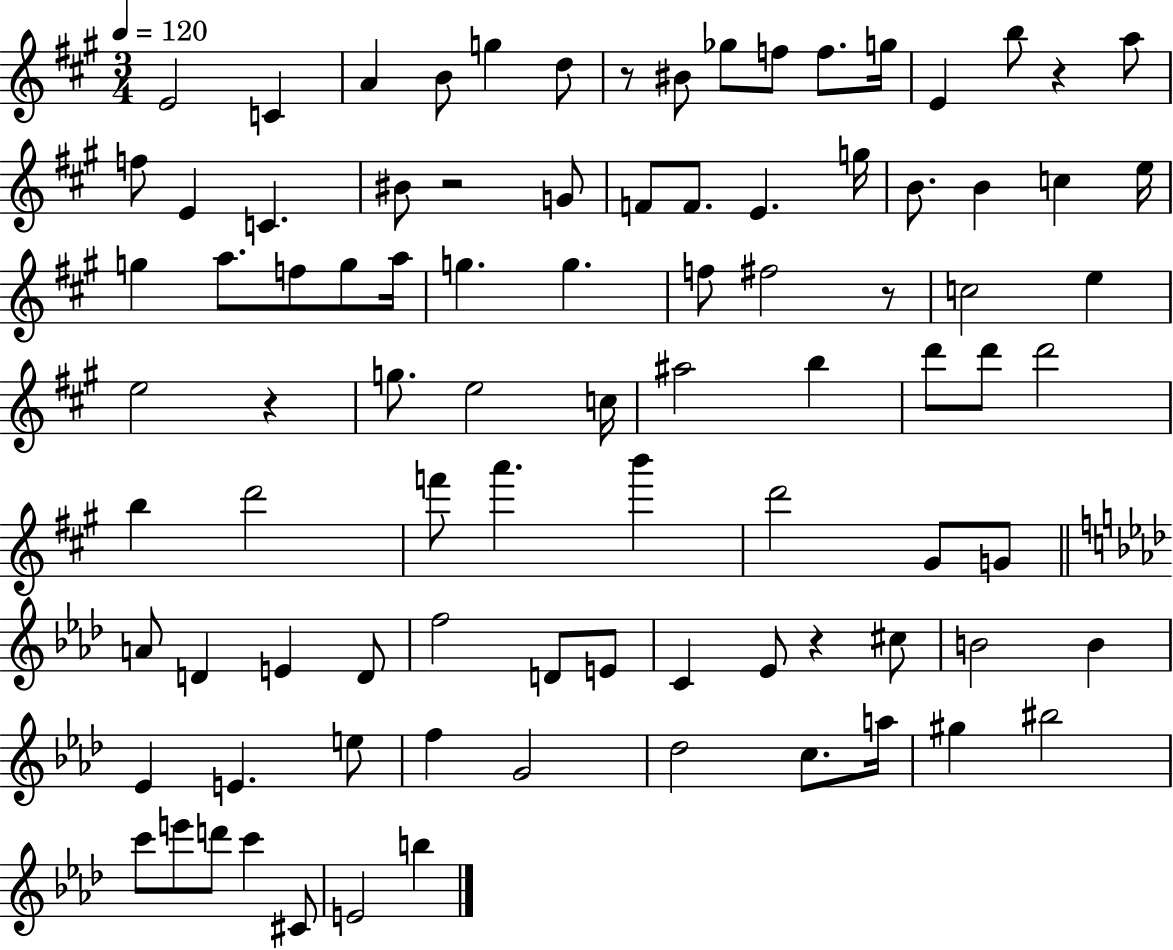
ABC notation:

X:1
T:
M:3/4
L:1/8
Q:1/4=120
K:A
E4 =C2 | A2 B =g2 d | z ^B _g =f =f3/2 =g/2 | E2 b z2 a |
=f E2 =C3 | ^B z4 =G | =F =F3/2 E3 =g/2 | B3/2 B2 =c2 e/2 |
=g2 a3/2 =f =g a/2 | =g3 =g3 | =f ^f4 z | =c4 e2 |
e4 z2 | =g3/2 e4 =c/2 | ^a4 b2 | d' d' d'4 |
b2 d'4 | =f' a'3 b'2 | d'4 G =G ||
K:Ab
=A =D2 =E2 =D | f4 =D =E | C2 E z2 ^c | =B4 =B2 |
E2 =E3 =e | f2 G4 | d4 c3/2 =a/2 | ^g2 ^b4 |
c' =e' =d' c'2 ^C | =E4 =b2 |]